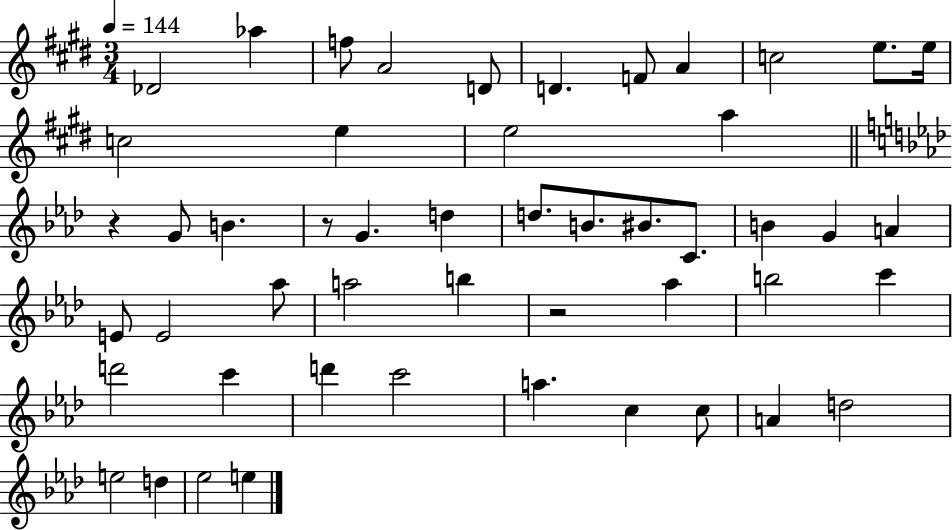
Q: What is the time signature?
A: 3/4